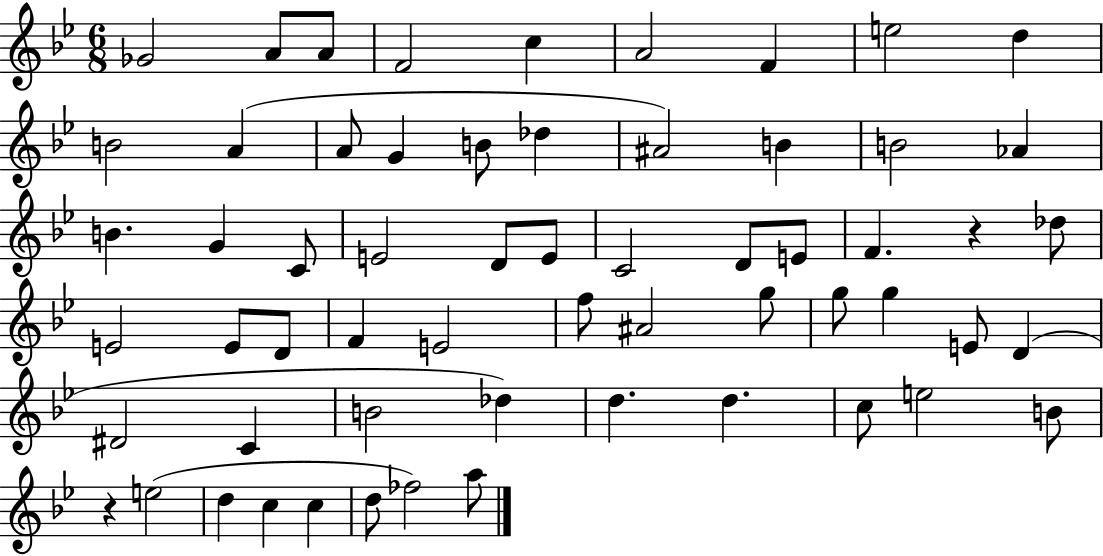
{
  \clef treble
  \numericTimeSignature
  \time 6/8
  \key bes \major
  ges'2 a'8 a'8 | f'2 c''4 | a'2 f'4 | e''2 d''4 | \break b'2 a'4( | a'8 g'4 b'8 des''4 | ais'2) b'4 | b'2 aes'4 | \break b'4. g'4 c'8 | e'2 d'8 e'8 | c'2 d'8 e'8 | f'4. r4 des''8 | \break e'2 e'8 d'8 | f'4 e'2 | f''8 ais'2 g''8 | g''8 g''4 e'8 d'4( | \break dis'2 c'4 | b'2 des''4) | d''4. d''4. | c''8 e''2 b'8 | \break r4 e''2( | d''4 c''4 c''4 | d''8 fes''2) a''8 | \bar "|."
}